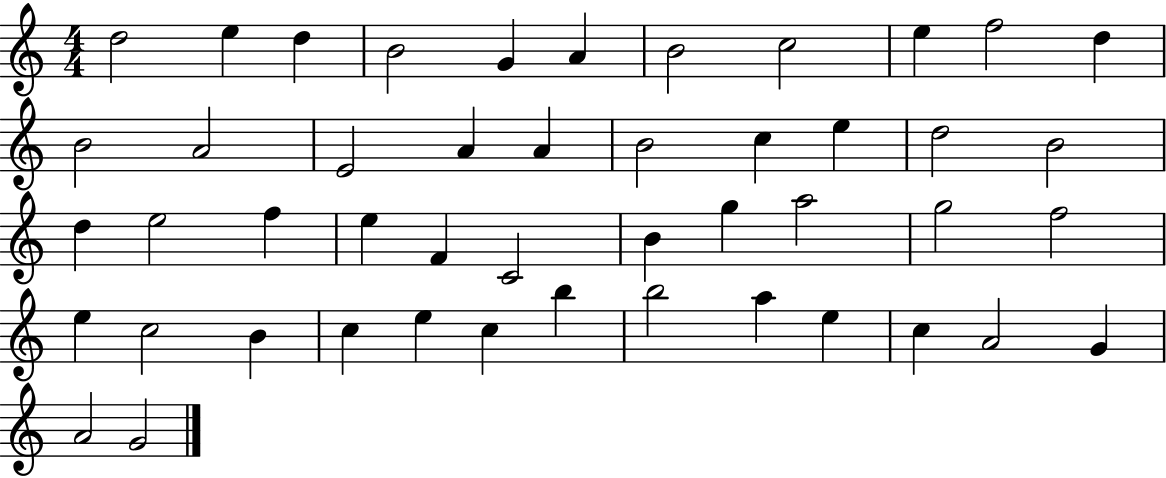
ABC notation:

X:1
T:
M:4/4
L:1/8
K:C
d4 e2 d2 | B4 G2 A2 | B4 c4 | e2 f4 d2 |
B4 A4 | E4 A2 A2 | B4 c2 e2 | d4 B4 |
d2 e4 f2 | e2 F2 C4 | B2 g2 a4 | g4 f4 |
e2 c4 B2 | c2 e2 c2 b2 | b4 a2 e2 | c2 A4 G2 |
A4 G4 |]